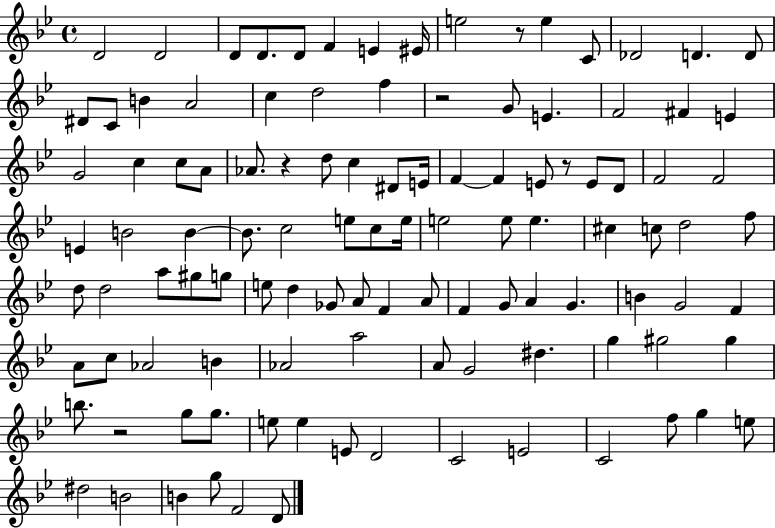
X:1
T:
M:C
L:1/8
K:Bb
D4 D4 | D D3/2 D F2 =E2 ^E/2 | =e4 z =e2 C | _D4 =D3 =D |
^D C =B2 A4 | c2 d4 f2 | z4 G =E3 | F4 ^F2 =E2 |
G4 c2 c A | _A3/2 z2 d c2 ^D =E/2 | F2- F2 =E z =E D | F4 F4 |
=E2 =B4 =B2- | =B3/2 c4 =e c =e/2 | =e4 =e =e3 | ^c2 =c d4 f |
d d4 a ^g =g | =e d2 _G A F2 A | F2 G A2 G3 | =B2 G4 F2 |
A c _A4 =B2 | _A4 =a4 | A G4 ^d3 | g2 ^g4 ^g2 |
=b3/2 z4 g g3/2 | =e =e2 =E D4 | C4 =E4 | C4 f g2 =e |
^d4 =B4 | =B2 g F4 D |]